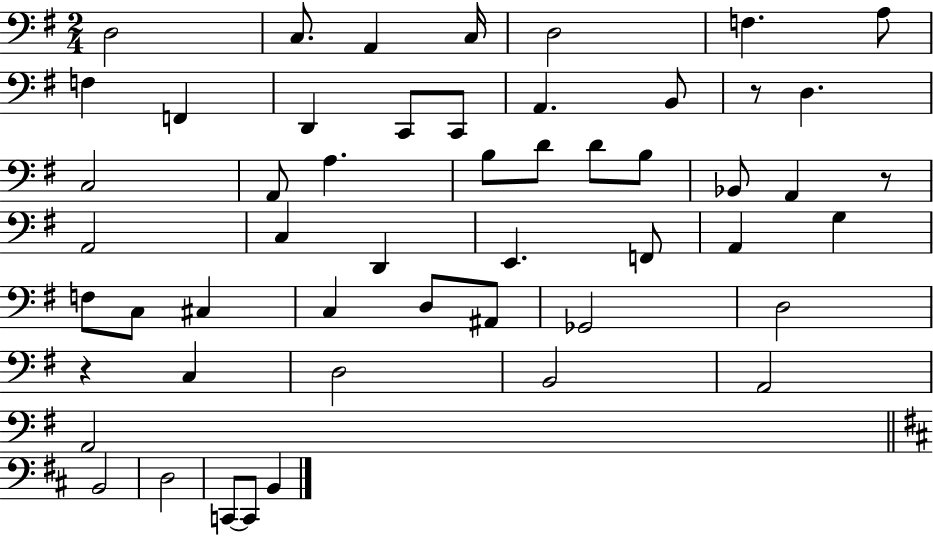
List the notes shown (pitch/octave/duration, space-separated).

D3/h C3/e. A2/q C3/s D3/h F3/q. A3/e F3/q F2/q D2/q C2/e C2/e A2/q. B2/e R/e D3/q. C3/h A2/e A3/q. B3/e D4/e D4/e B3/e Bb2/e A2/q R/e A2/h C3/q D2/q E2/q. F2/e A2/q G3/q F3/e C3/e C#3/q C3/q D3/e A#2/e Gb2/h D3/h R/q C3/q D3/h B2/h A2/h A2/h B2/h D3/h C2/e C2/e B2/q